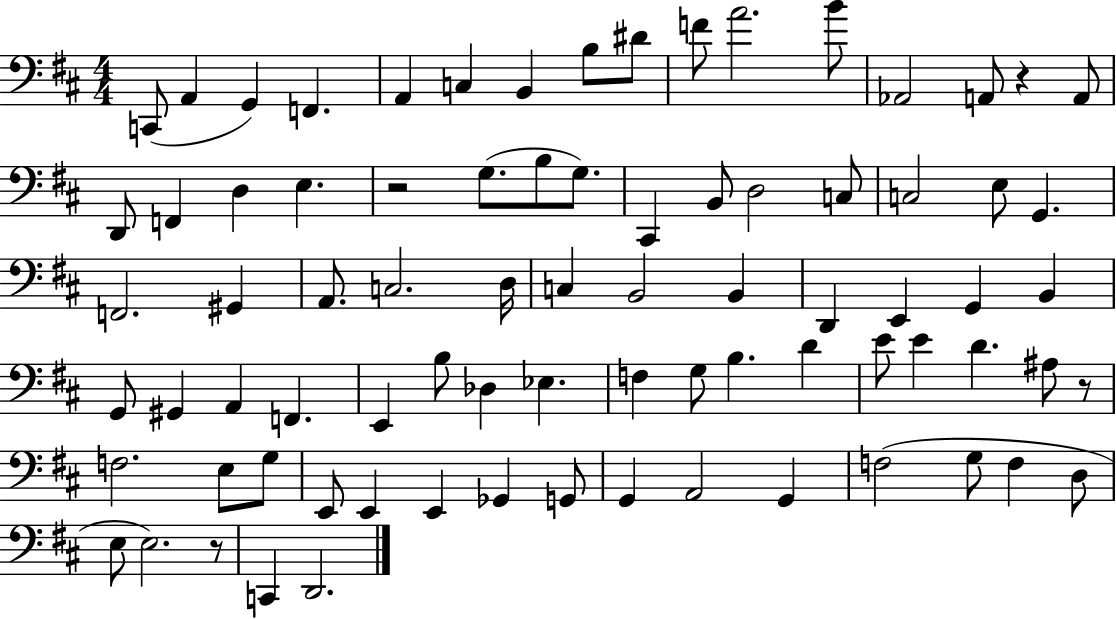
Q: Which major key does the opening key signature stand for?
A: D major